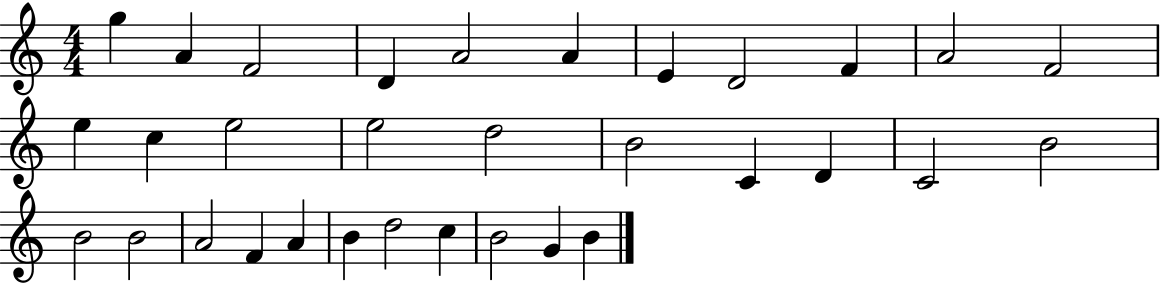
{
  \clef treble
  \numericTimeSignature
  \time 4/4
  \key c \major
  g''4 a'4 f'2 | d'4 a'2 a'4 | e'4 d'2 f'4 | a'2 f'2 | \break e''4 c''4 e''2 | e''2 d''2 | b'2 c'4 d'4 | c'2 b'2 | \break b'2 b'2 | a'2 f'4 a'4 | b'4 d''2 c''4 | b'2 g'4 b'4 | \break \bar "|."
}